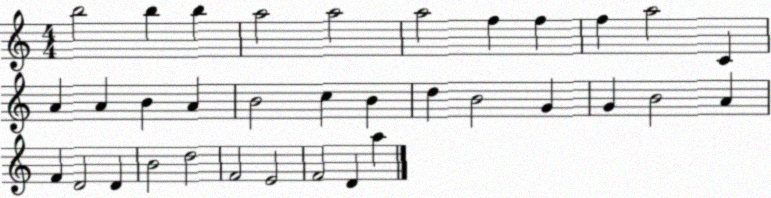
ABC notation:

X:1
T:
M:4/4
L:1/8
K:C
b4 b2 b2 | a4 a4 | a4 f2 f2 | f2 a4 C2 |
A2 A2 B2 A2 | B4 c2 B2 | d2 B4 G2 | G2 B4 A2 |
F2 D4 D2 | B4 d4 | F4 E4 | F4 D2 a2 |]